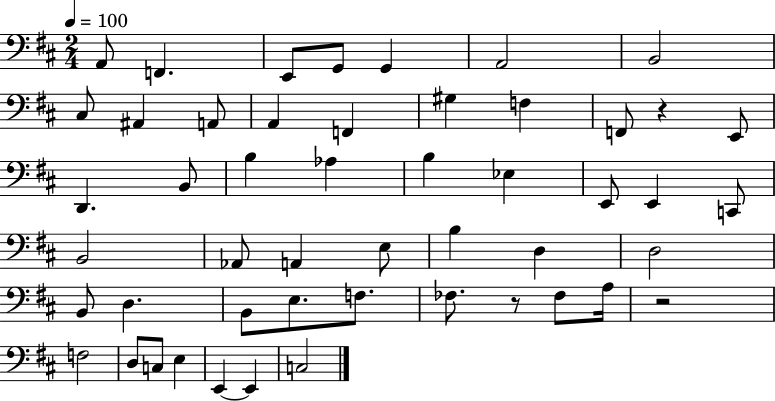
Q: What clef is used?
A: bass